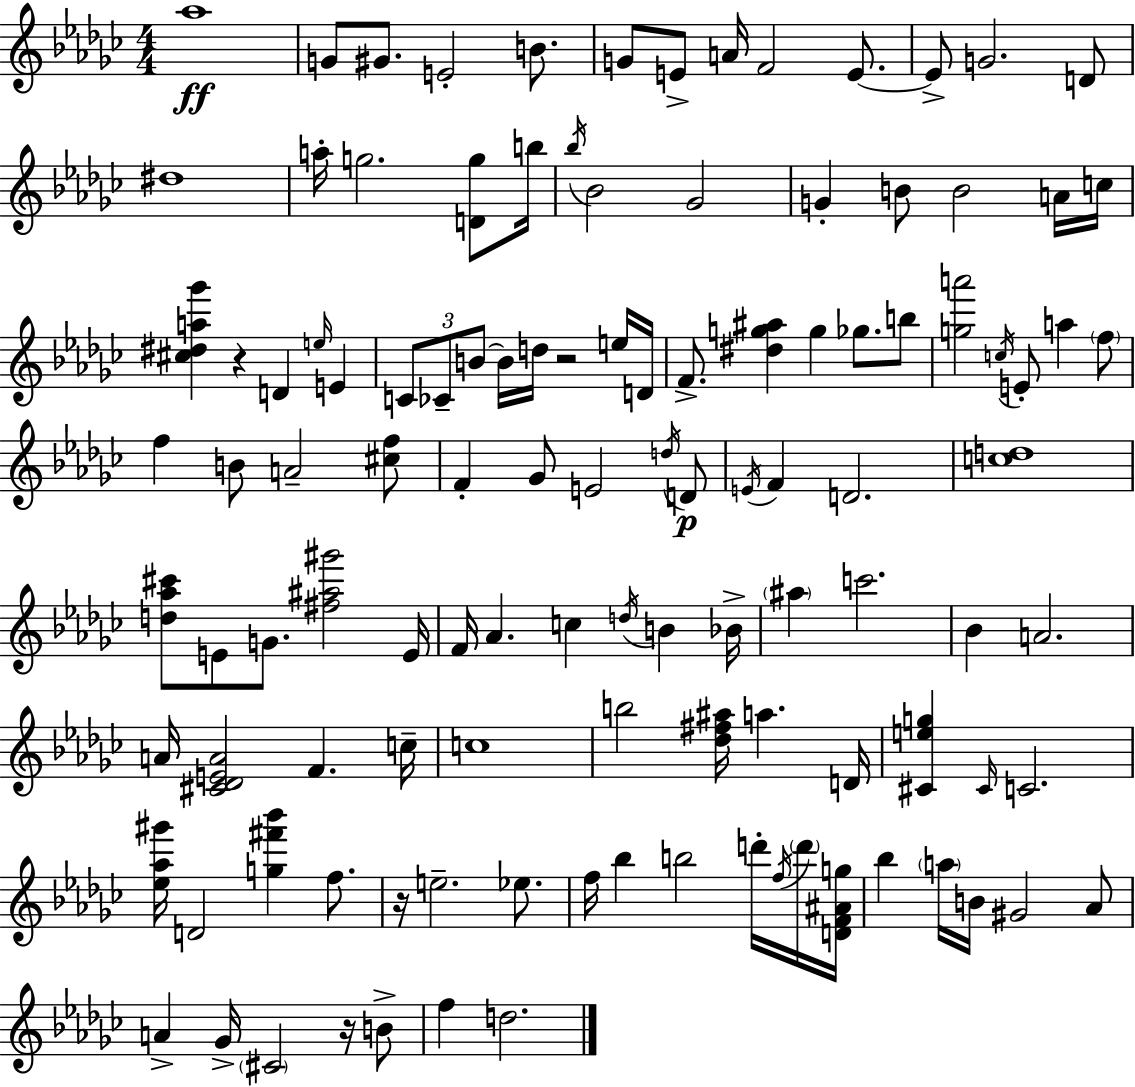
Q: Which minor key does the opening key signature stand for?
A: Eb minor